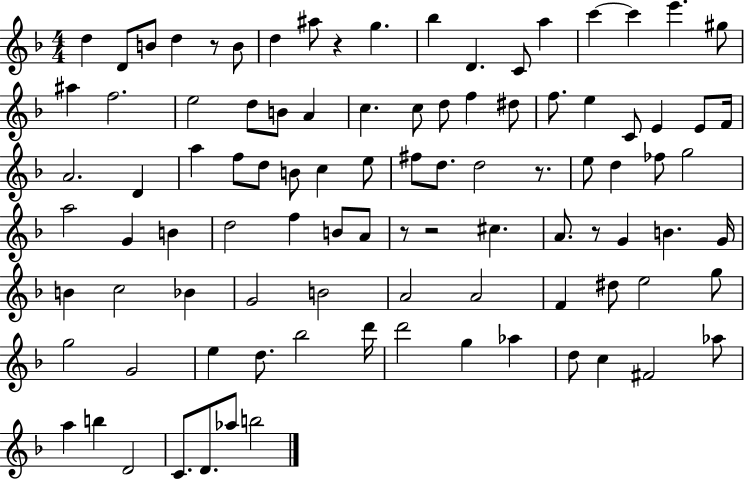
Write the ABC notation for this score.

X:1
T:
M:4/4
L:1/8
K:F
d2 D =B d2 z =B | d2 ^a z2 g3 | b2 D3 C a2 | c'2- c'2 e'3 ^g |
^a2 f6 | e4 d =B A2 | c3 c d f2 ^d | f3/2 e2 C E2 E F/2 |
A6 D2 | a2 f d =B c2 e | ^f d3/2 d4 z3/2 | e d2 _f g4 |
a4 G2 =B2 | d4 f2 =B A | z z4 ^c3 | A3/2 z G2 =B3 G/2 |
=B2 c4 _B2 | G4 =B4 | A4 A4 | F2 ^d e4 g |
g4 G4 | e2 d3/2 b4 d'/2 | d'4 g2 _a2 | d c2 ^F4 _a |
a2 =b2 D4 | C3/2 D3/2 _a =b4 |]